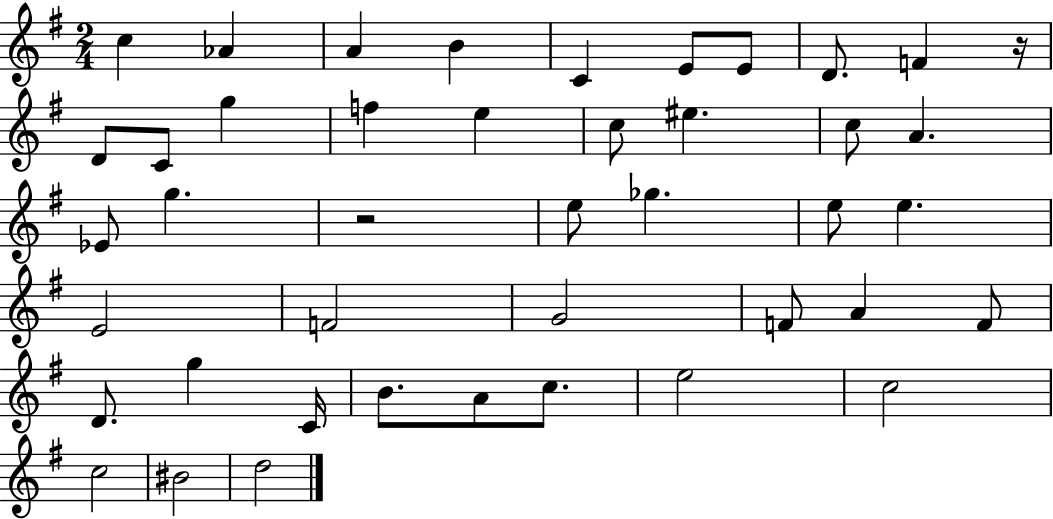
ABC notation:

X:1
T:
M:2/4
L:1/8
K:G
c2 _A2 | A2 B2 | C2 E E | D3/2 =F2 z/2 |
D C g2 | =f2 e2 | c ^e3 | c A3 |
_E g3 | z4 | e _g3 | e e3 |
E4 | =F4 | G4 | =F A2 =F |
D3/2 g2 C/2 | B3/2 A c3/2 | e4 | c4 |
c4 | ^B4 | d4 |]